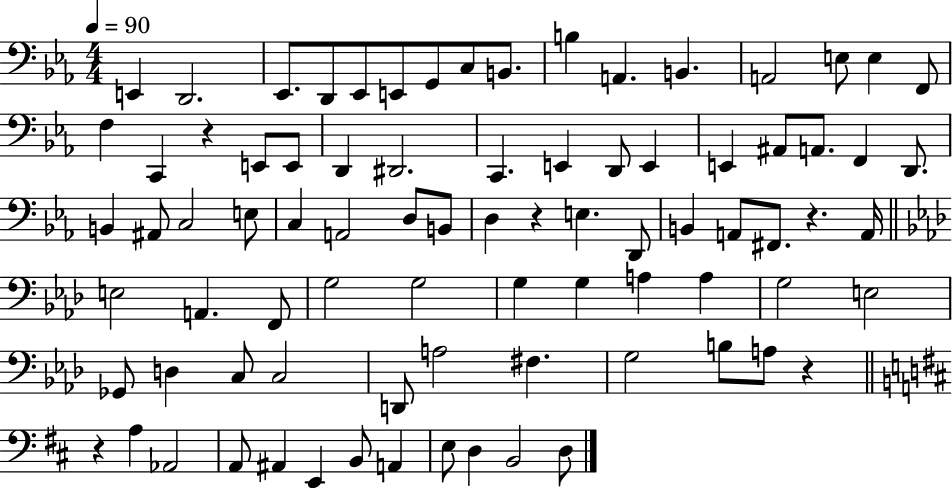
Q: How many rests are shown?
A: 5